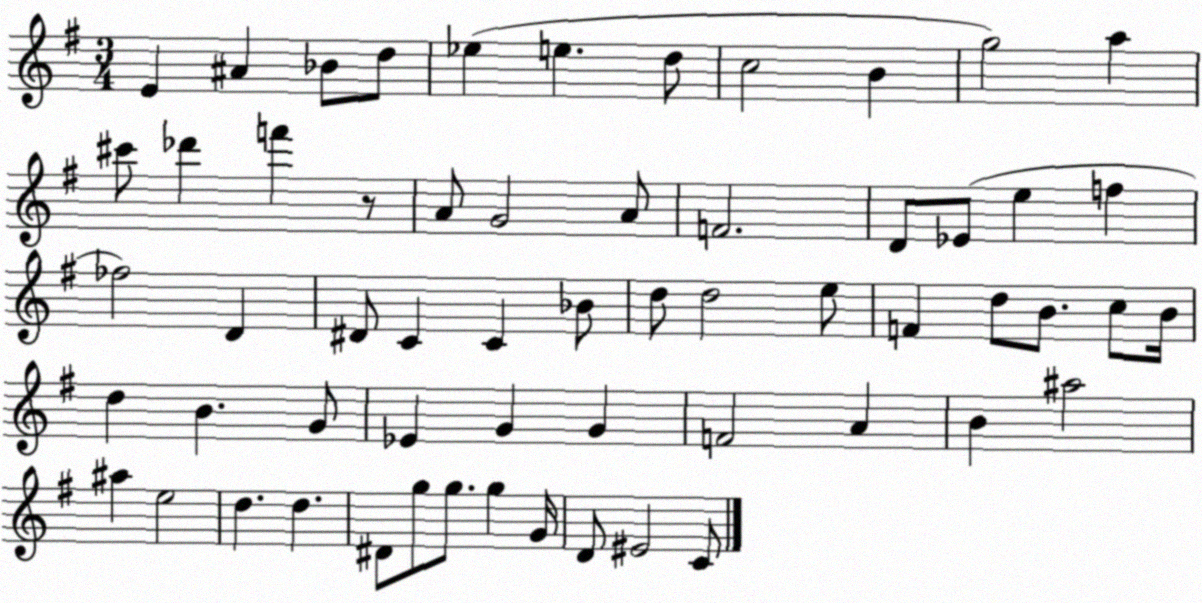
X:1
T:
M:3/4
L:1/8
K:G
E2 ^A2 _B d | (_e2 =e3 d | c4 B2 | g4) a2 |
^c' _d'2 =f'2 z | A G4 A | =F6 | D (_E =e2 =f2 |
_f4) D2 | ^D C2 C2 _B | d d4 e | =F2 d B3/2 c B/2 |
d2 B3 G | _E2 G2 G2 | =F4 A2 | B2 ^a4 |
^a2 e4 | d3 d3 | ^D g g3/2 g2 G/2 | D ^E4 C |]